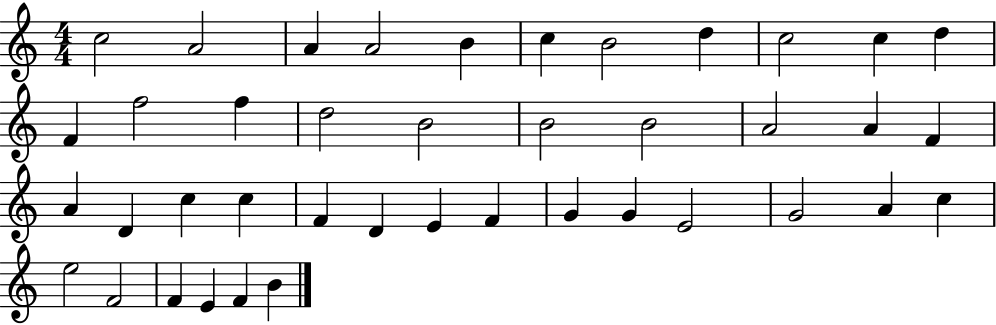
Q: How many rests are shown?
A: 0